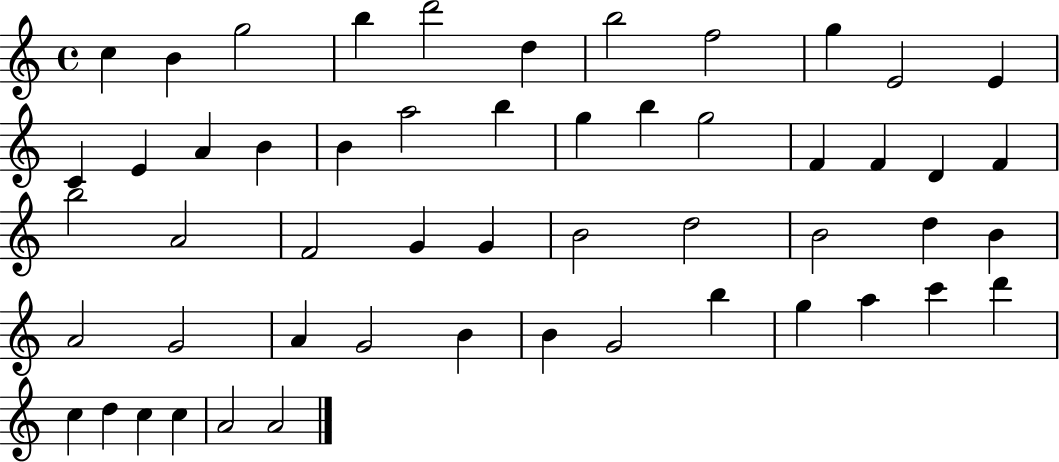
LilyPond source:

{
  \clef treble
  \time 4/4
  \defaultTimeSignature
  \key c \major
  c''4 b'4 g''2 | b''4 d'''2 d''4 | b''2 f''2 | g''4 e'2 e'4 | \break c'4 e'4 a'4 b'4 | b'4 a''2 b''4 | g''4 b''4 g''2 | f'4 f'4 d'4 f'4 | \break b''2 a'2 | f'2 g'4 g'4 | b'2 d''2 | b'2 d''4 b'4 | \break a'2 g'2 | a'4 g'2 b'4 | b'4 g'2 b''4 | g''4 a''4 c'''4 d'''4 | \break c''4 d''4 c''4 c''4 | a'2 a'2 | \bar "|."
}